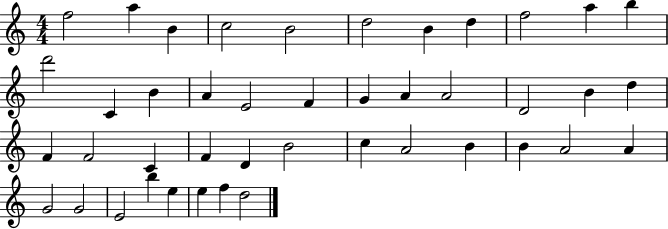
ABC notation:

X:1
T:
M:4/4
L:1/8
K:C
f4 a2 B2 | c4 B4 | d4 B2 d2 | f4 a2 b2 |
d'4 C2 B2 | A2 E4 F2 | G2 A2 A4 | D4 B2 d2 |
F2 F4 C2 | F2 D2 B4 | c2 A4 B2 | B2 A4 A2 |
G4 G4 | E4 b2 e2 | e2 f2 d4 |]